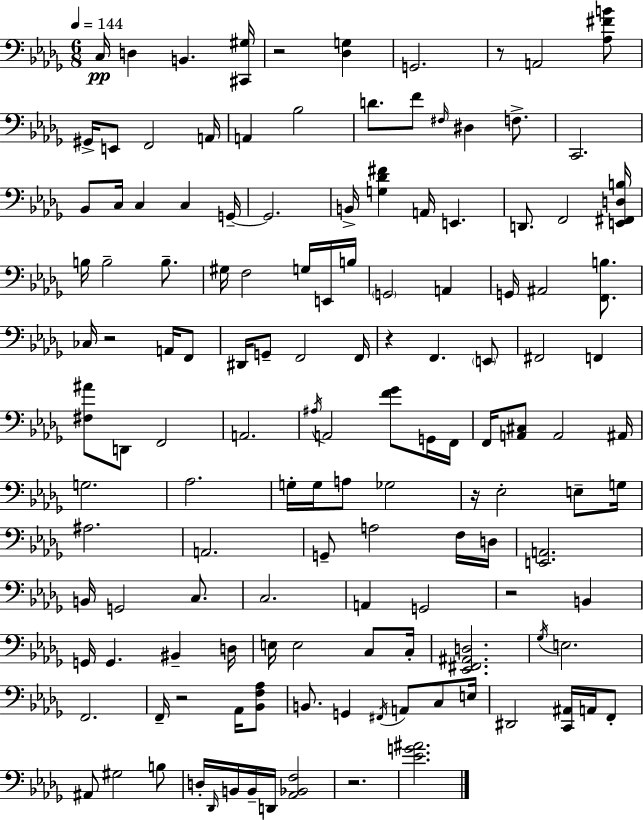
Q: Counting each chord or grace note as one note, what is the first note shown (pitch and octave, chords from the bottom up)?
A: C3